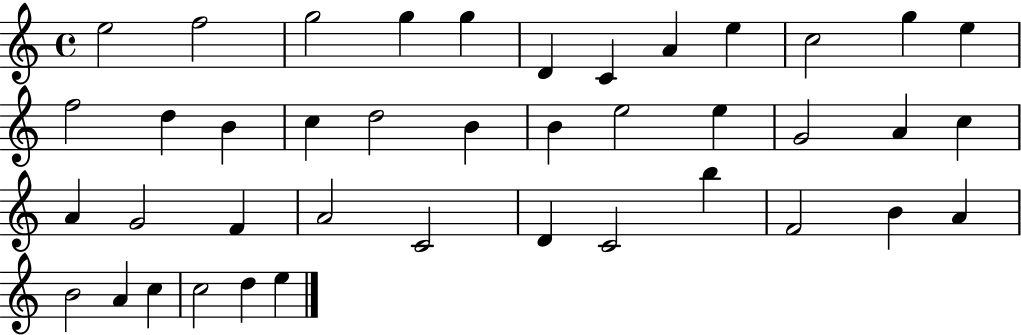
E5/h F5/h G5/h G5/q G5/q D4/q C4/q A4/q E5/q C5/h G5/q E5/q F5/h D5/q B4/q C5/q D5/h B4/q B4/q E5/h E5/q G4/h A4/q C5/q A4/q G4/h F4/q A4/h C4/h D4/q C4/h B5/q F4/h B4/q A4/q B4/h A4/q C5/q C5/h D5/q E5/q